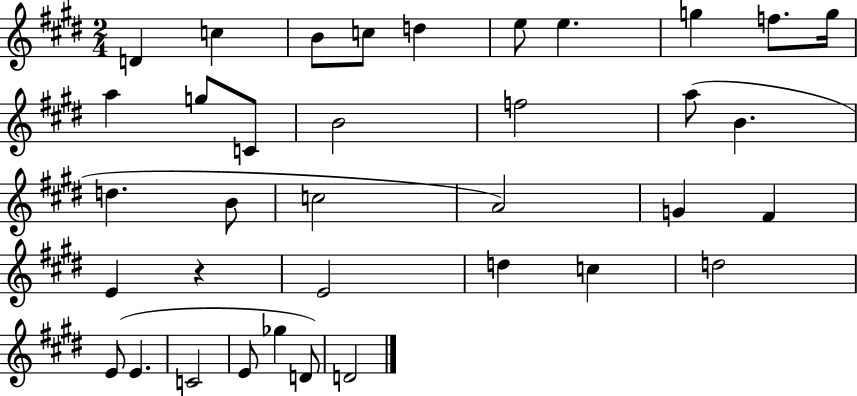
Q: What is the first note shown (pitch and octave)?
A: D4